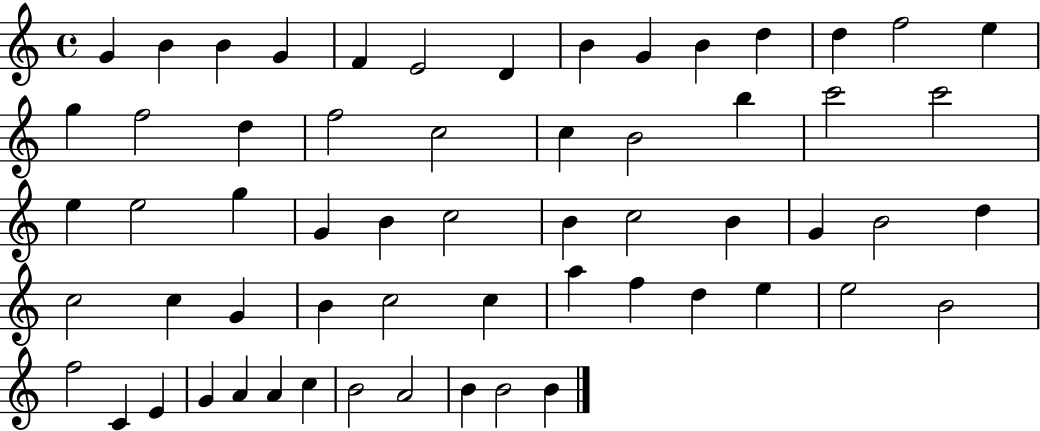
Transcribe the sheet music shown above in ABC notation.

X:1
T:
M:C
L:1/8
K:C
G2 B2 B2 G2 | F2 E4 D2 | B2 G2 B2 d2 | d2 f4 e2 |
g2 f4 d2 | f4 c4 | c2 B4 b2 | c'4 c'4 |
e2 e4 g2 | G2 B2 c4 | B2 c4 B2 | G2 B4 d2 |
c4 c2 G2 | B2 c4 c2 | a2 f2 d2 e2 | e4 B4 |
f4 C2 E2 | G2 A2 A2 c2 | B4 A4 | B2 B4 B2 |]